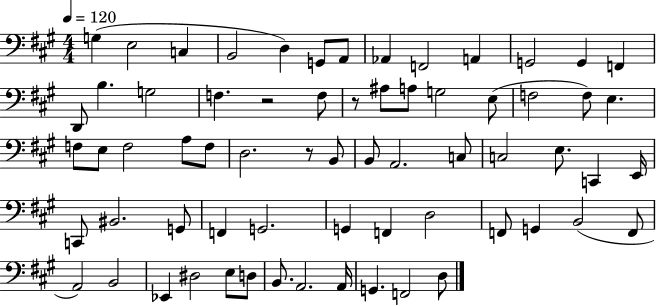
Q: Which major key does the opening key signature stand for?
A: A major